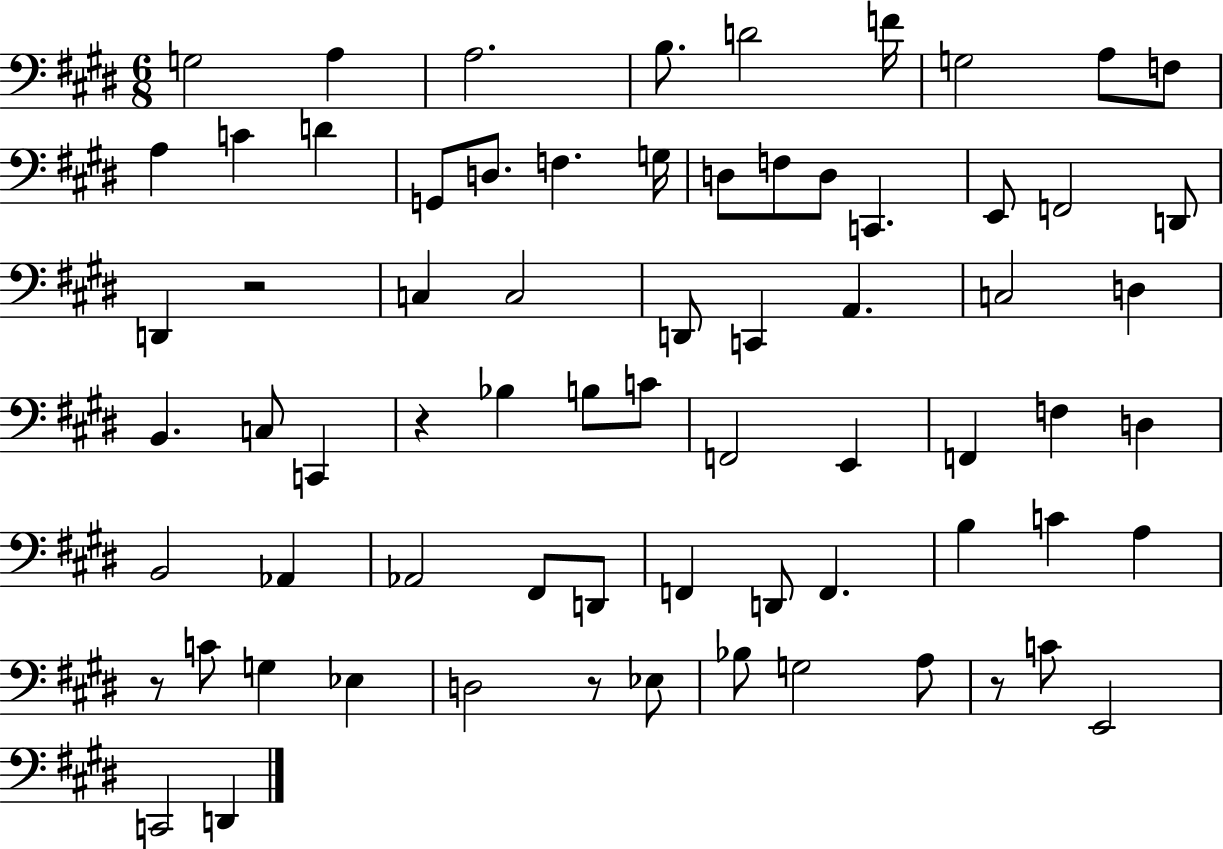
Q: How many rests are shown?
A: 5